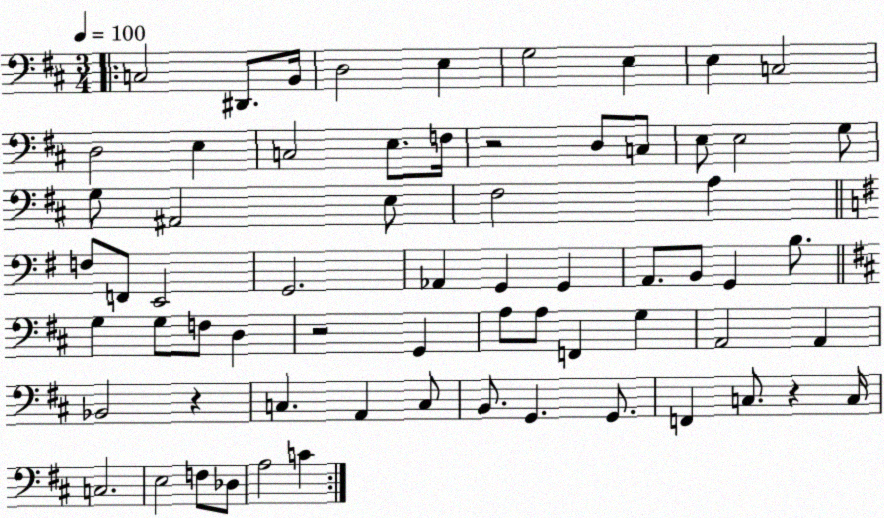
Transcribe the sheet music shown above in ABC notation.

X:1
T:
M:3/4
L:1/8
Q:1/4=100
K:D clef=bass
|: =C,4 ^D,,3/2 B,,/2 | D,4 E,2 | G,4 E,2 | E,2 =C,4 |
D,4 E,2 | =C,4 E,3/2 =F,/2 | z4 D, =C, | E, E,4 G, |
G, ^A,,4 E, | F,4 A,2 ||
K:G clef=bass
=F, =F,, E,,4 | G,,6 | _A,,2 G,,2 G,,2 | A,,3/2 B,, G,,2 B,3/2 ||
K:Bm clef=bass
G,2 G, =F, D,2 | z4 G,,2 | A, A, =F,,2 G,2 | A,,4 A,,2 |
_B,,4 z2 | =C,3 A,,2 =C, | B,,3/2 G,,3 G,,3/2 | =F,,2 =C,3/2 z2 =C,/2 |
=C,6 | E,4 =F, _D, | A,4 =C2 :|